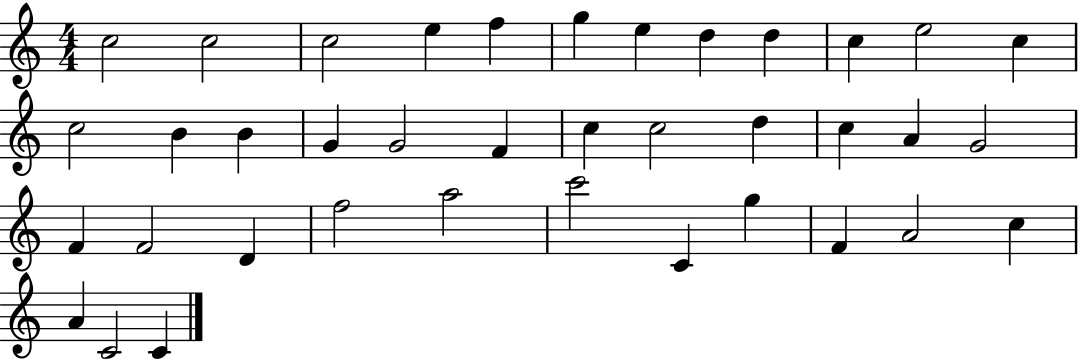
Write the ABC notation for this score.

X:1
T:
M:4/4
L:1/8
K:C
c4 c4 | c4 e2 f2 | g2 e2 d2 d2 | c2 e4 c2 |
c4 B2 B2 | G2 G4 F2 | c2 c4 d2 | c2 A2 G4 |
F2 F4 D2 | f4 a4 | c'4 C2 g2 | F2 A4 c2 |
A2 C4 C2 |]